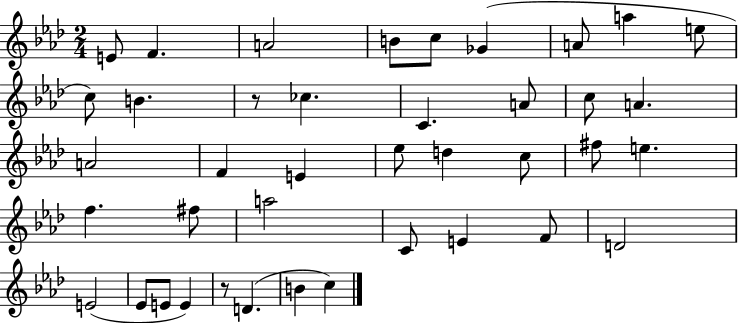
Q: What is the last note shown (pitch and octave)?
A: C5